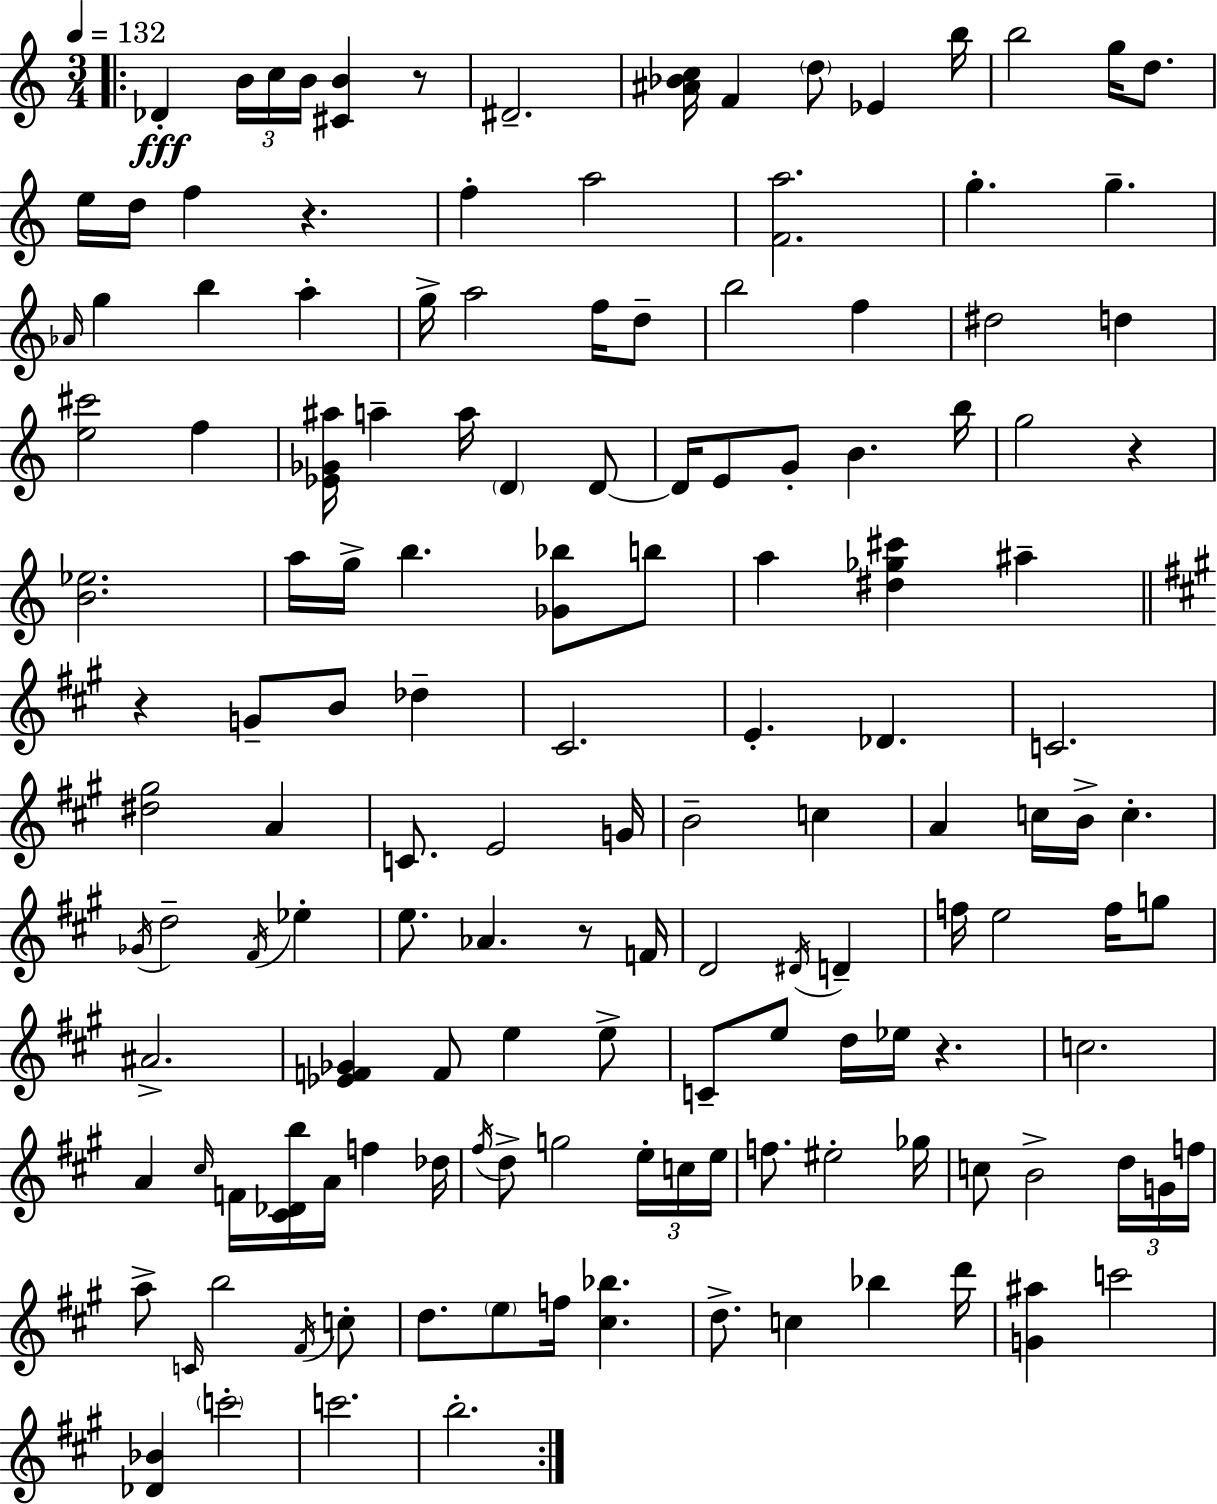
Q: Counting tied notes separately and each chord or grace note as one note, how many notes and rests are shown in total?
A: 144